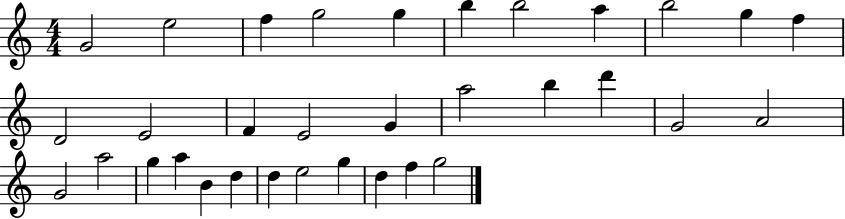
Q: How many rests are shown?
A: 0